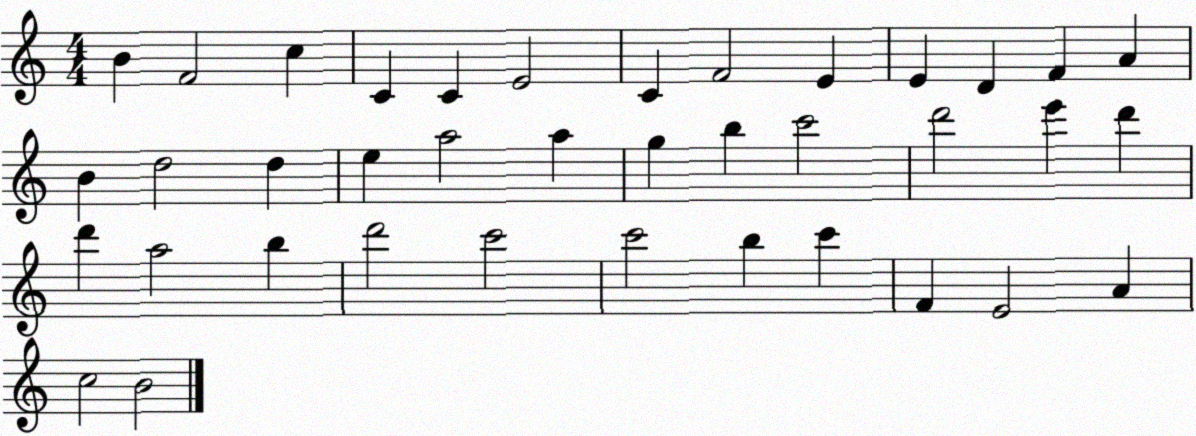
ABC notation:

X:1
T:
M:4/4
L:1/8
K:C
B2 F4 c2 | C2 C2 E4 | C2 F4 E2 | E2 D2 F2 A2 |
B2 d4 d2 | e2 a4 a2 | g2 b2 c'4 | d'4 e'2 d'2 |
d'2 a4 b2 | d'4 c'4 | c'4 b2 c'2 | F2 E4 A2 |
c4 B4 |]